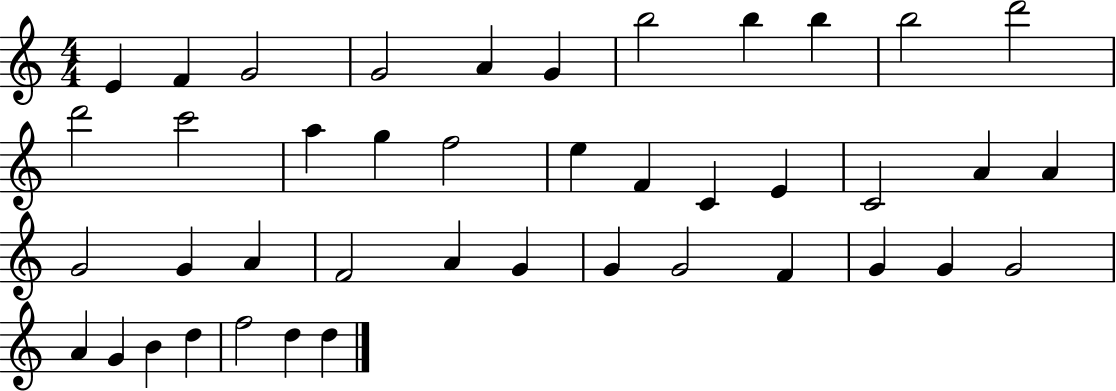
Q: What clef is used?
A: treble